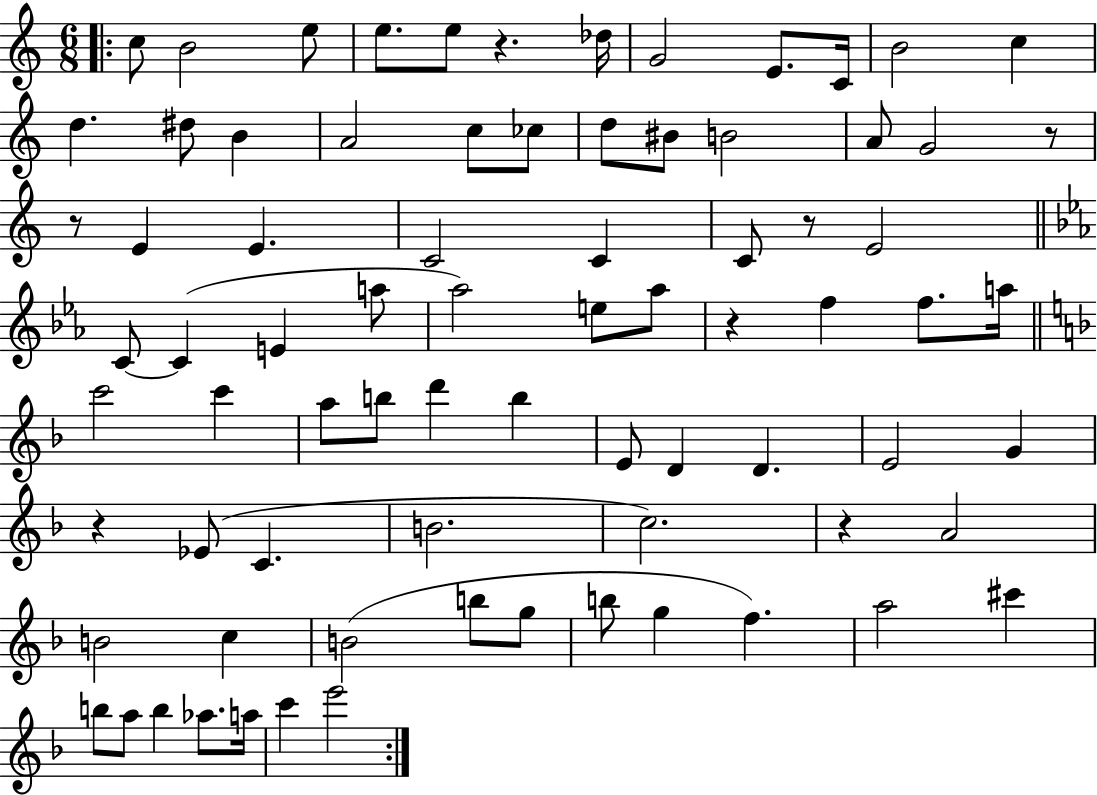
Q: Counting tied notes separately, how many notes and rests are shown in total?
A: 78